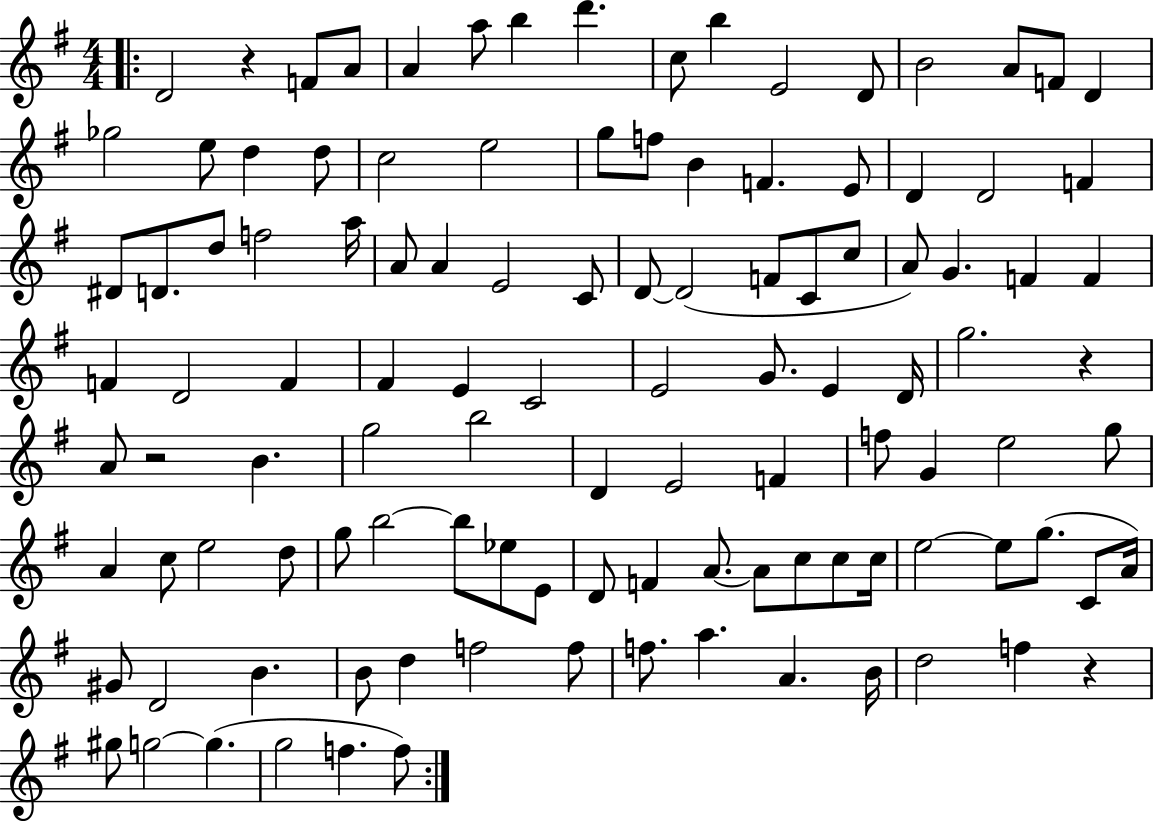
D4/h R/q F4/e A4/e A4/q A5/e B5/q D6/q. C5/e B5/q E4/h D4/e B4/h A4/e F4/e D4/q Gb5/h E5/e D5/q D5/e C5/h E5/h G5/e F5/e B4/q F4/q. E4/e D4/q D4/h F4/q D#4/e D4/e. D5/e F5/h A5/s A4/e A4/q E4/h C4/e D4/e D4/h F4/e C4/e C5/e A4/e G4/q. F4/q F4/q F4/q D4/h F4/q F#4/q E4/q C4/h E4/h G4/e. E4/q D4/s G5/h. R/q A4/e R/h B4/q. G5/h B5/h D4/q E4/h F4/q F5/e G4/q E5/h G5/e A4/q C5/e E5/h D5/e G5/e B5/h B5/e Eb5/e E4/e D4/e F4/q A4/e. A4/e C5/e C5/e C5/s E5/h E5/e G5/e. C4/e A4/s G#4/e D4/h B4/q. B4/e D5/q F5/h F5/e F5/e. A5/q. A4/q. B4/s D5/h F5/q R/q G#5/e G5/h G5/q. G5/h F5/q. F5/e